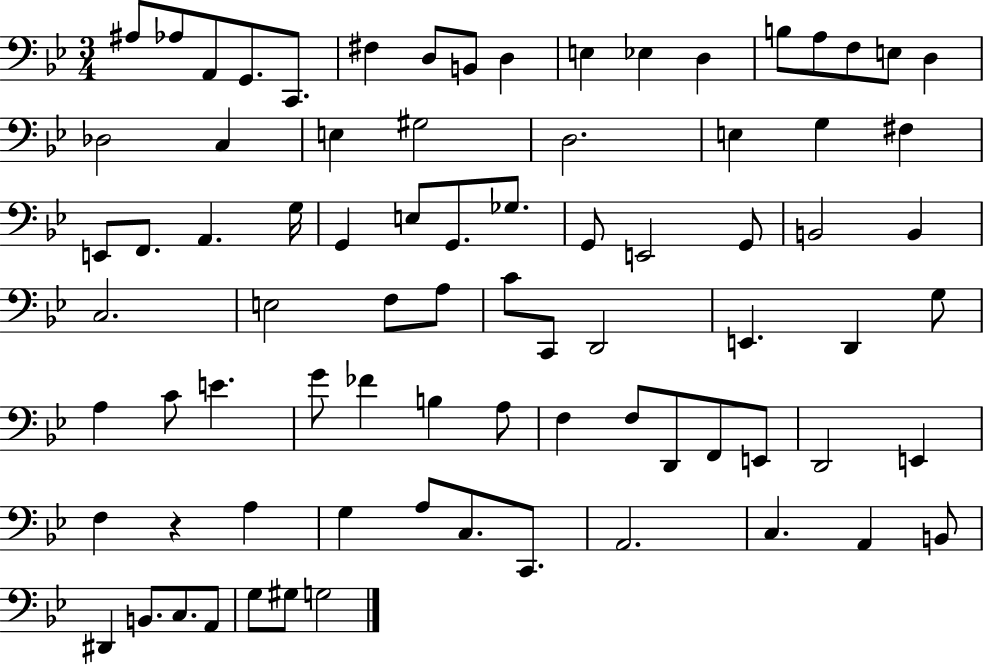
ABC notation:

X:1
T:
M:3/4
L:1/8
K:Bb clef=bass
^A, _A, =A,, G,,3/2 C,,3/2 | ^F,2 D, =B,, D,2 | =E,2 _E,2 D,2 | =B, A, F, =E, D,2 |
_D,4 C,2 | =E,2 ^G,4 | D,6 | =E,2 G,2 ^F,2 |
=E,, F,,3/2 A,,3 G,/2 | G,,2 =E, G,,3/2 _G,3/2 | G,, =E,,4 G,, | =B,,4 =B,,2 |
C,6 | =E,4 F, A, | C C,, D,,4 | =E,,3 D,,2 G, |
A,2 C =E3 | G _F2 =B,2 A, | F,2 F, D,, F,, =E,, | D,,4 =E,,2 |
F,2 z2 A,2 | G,2 A, C,3/2 C,,3/2 | A,,6 | C,3 A,,2 =B,, |
^D,,2 =B,,3/2 C,3/2 A,, | G, ^G, =G,4 |]